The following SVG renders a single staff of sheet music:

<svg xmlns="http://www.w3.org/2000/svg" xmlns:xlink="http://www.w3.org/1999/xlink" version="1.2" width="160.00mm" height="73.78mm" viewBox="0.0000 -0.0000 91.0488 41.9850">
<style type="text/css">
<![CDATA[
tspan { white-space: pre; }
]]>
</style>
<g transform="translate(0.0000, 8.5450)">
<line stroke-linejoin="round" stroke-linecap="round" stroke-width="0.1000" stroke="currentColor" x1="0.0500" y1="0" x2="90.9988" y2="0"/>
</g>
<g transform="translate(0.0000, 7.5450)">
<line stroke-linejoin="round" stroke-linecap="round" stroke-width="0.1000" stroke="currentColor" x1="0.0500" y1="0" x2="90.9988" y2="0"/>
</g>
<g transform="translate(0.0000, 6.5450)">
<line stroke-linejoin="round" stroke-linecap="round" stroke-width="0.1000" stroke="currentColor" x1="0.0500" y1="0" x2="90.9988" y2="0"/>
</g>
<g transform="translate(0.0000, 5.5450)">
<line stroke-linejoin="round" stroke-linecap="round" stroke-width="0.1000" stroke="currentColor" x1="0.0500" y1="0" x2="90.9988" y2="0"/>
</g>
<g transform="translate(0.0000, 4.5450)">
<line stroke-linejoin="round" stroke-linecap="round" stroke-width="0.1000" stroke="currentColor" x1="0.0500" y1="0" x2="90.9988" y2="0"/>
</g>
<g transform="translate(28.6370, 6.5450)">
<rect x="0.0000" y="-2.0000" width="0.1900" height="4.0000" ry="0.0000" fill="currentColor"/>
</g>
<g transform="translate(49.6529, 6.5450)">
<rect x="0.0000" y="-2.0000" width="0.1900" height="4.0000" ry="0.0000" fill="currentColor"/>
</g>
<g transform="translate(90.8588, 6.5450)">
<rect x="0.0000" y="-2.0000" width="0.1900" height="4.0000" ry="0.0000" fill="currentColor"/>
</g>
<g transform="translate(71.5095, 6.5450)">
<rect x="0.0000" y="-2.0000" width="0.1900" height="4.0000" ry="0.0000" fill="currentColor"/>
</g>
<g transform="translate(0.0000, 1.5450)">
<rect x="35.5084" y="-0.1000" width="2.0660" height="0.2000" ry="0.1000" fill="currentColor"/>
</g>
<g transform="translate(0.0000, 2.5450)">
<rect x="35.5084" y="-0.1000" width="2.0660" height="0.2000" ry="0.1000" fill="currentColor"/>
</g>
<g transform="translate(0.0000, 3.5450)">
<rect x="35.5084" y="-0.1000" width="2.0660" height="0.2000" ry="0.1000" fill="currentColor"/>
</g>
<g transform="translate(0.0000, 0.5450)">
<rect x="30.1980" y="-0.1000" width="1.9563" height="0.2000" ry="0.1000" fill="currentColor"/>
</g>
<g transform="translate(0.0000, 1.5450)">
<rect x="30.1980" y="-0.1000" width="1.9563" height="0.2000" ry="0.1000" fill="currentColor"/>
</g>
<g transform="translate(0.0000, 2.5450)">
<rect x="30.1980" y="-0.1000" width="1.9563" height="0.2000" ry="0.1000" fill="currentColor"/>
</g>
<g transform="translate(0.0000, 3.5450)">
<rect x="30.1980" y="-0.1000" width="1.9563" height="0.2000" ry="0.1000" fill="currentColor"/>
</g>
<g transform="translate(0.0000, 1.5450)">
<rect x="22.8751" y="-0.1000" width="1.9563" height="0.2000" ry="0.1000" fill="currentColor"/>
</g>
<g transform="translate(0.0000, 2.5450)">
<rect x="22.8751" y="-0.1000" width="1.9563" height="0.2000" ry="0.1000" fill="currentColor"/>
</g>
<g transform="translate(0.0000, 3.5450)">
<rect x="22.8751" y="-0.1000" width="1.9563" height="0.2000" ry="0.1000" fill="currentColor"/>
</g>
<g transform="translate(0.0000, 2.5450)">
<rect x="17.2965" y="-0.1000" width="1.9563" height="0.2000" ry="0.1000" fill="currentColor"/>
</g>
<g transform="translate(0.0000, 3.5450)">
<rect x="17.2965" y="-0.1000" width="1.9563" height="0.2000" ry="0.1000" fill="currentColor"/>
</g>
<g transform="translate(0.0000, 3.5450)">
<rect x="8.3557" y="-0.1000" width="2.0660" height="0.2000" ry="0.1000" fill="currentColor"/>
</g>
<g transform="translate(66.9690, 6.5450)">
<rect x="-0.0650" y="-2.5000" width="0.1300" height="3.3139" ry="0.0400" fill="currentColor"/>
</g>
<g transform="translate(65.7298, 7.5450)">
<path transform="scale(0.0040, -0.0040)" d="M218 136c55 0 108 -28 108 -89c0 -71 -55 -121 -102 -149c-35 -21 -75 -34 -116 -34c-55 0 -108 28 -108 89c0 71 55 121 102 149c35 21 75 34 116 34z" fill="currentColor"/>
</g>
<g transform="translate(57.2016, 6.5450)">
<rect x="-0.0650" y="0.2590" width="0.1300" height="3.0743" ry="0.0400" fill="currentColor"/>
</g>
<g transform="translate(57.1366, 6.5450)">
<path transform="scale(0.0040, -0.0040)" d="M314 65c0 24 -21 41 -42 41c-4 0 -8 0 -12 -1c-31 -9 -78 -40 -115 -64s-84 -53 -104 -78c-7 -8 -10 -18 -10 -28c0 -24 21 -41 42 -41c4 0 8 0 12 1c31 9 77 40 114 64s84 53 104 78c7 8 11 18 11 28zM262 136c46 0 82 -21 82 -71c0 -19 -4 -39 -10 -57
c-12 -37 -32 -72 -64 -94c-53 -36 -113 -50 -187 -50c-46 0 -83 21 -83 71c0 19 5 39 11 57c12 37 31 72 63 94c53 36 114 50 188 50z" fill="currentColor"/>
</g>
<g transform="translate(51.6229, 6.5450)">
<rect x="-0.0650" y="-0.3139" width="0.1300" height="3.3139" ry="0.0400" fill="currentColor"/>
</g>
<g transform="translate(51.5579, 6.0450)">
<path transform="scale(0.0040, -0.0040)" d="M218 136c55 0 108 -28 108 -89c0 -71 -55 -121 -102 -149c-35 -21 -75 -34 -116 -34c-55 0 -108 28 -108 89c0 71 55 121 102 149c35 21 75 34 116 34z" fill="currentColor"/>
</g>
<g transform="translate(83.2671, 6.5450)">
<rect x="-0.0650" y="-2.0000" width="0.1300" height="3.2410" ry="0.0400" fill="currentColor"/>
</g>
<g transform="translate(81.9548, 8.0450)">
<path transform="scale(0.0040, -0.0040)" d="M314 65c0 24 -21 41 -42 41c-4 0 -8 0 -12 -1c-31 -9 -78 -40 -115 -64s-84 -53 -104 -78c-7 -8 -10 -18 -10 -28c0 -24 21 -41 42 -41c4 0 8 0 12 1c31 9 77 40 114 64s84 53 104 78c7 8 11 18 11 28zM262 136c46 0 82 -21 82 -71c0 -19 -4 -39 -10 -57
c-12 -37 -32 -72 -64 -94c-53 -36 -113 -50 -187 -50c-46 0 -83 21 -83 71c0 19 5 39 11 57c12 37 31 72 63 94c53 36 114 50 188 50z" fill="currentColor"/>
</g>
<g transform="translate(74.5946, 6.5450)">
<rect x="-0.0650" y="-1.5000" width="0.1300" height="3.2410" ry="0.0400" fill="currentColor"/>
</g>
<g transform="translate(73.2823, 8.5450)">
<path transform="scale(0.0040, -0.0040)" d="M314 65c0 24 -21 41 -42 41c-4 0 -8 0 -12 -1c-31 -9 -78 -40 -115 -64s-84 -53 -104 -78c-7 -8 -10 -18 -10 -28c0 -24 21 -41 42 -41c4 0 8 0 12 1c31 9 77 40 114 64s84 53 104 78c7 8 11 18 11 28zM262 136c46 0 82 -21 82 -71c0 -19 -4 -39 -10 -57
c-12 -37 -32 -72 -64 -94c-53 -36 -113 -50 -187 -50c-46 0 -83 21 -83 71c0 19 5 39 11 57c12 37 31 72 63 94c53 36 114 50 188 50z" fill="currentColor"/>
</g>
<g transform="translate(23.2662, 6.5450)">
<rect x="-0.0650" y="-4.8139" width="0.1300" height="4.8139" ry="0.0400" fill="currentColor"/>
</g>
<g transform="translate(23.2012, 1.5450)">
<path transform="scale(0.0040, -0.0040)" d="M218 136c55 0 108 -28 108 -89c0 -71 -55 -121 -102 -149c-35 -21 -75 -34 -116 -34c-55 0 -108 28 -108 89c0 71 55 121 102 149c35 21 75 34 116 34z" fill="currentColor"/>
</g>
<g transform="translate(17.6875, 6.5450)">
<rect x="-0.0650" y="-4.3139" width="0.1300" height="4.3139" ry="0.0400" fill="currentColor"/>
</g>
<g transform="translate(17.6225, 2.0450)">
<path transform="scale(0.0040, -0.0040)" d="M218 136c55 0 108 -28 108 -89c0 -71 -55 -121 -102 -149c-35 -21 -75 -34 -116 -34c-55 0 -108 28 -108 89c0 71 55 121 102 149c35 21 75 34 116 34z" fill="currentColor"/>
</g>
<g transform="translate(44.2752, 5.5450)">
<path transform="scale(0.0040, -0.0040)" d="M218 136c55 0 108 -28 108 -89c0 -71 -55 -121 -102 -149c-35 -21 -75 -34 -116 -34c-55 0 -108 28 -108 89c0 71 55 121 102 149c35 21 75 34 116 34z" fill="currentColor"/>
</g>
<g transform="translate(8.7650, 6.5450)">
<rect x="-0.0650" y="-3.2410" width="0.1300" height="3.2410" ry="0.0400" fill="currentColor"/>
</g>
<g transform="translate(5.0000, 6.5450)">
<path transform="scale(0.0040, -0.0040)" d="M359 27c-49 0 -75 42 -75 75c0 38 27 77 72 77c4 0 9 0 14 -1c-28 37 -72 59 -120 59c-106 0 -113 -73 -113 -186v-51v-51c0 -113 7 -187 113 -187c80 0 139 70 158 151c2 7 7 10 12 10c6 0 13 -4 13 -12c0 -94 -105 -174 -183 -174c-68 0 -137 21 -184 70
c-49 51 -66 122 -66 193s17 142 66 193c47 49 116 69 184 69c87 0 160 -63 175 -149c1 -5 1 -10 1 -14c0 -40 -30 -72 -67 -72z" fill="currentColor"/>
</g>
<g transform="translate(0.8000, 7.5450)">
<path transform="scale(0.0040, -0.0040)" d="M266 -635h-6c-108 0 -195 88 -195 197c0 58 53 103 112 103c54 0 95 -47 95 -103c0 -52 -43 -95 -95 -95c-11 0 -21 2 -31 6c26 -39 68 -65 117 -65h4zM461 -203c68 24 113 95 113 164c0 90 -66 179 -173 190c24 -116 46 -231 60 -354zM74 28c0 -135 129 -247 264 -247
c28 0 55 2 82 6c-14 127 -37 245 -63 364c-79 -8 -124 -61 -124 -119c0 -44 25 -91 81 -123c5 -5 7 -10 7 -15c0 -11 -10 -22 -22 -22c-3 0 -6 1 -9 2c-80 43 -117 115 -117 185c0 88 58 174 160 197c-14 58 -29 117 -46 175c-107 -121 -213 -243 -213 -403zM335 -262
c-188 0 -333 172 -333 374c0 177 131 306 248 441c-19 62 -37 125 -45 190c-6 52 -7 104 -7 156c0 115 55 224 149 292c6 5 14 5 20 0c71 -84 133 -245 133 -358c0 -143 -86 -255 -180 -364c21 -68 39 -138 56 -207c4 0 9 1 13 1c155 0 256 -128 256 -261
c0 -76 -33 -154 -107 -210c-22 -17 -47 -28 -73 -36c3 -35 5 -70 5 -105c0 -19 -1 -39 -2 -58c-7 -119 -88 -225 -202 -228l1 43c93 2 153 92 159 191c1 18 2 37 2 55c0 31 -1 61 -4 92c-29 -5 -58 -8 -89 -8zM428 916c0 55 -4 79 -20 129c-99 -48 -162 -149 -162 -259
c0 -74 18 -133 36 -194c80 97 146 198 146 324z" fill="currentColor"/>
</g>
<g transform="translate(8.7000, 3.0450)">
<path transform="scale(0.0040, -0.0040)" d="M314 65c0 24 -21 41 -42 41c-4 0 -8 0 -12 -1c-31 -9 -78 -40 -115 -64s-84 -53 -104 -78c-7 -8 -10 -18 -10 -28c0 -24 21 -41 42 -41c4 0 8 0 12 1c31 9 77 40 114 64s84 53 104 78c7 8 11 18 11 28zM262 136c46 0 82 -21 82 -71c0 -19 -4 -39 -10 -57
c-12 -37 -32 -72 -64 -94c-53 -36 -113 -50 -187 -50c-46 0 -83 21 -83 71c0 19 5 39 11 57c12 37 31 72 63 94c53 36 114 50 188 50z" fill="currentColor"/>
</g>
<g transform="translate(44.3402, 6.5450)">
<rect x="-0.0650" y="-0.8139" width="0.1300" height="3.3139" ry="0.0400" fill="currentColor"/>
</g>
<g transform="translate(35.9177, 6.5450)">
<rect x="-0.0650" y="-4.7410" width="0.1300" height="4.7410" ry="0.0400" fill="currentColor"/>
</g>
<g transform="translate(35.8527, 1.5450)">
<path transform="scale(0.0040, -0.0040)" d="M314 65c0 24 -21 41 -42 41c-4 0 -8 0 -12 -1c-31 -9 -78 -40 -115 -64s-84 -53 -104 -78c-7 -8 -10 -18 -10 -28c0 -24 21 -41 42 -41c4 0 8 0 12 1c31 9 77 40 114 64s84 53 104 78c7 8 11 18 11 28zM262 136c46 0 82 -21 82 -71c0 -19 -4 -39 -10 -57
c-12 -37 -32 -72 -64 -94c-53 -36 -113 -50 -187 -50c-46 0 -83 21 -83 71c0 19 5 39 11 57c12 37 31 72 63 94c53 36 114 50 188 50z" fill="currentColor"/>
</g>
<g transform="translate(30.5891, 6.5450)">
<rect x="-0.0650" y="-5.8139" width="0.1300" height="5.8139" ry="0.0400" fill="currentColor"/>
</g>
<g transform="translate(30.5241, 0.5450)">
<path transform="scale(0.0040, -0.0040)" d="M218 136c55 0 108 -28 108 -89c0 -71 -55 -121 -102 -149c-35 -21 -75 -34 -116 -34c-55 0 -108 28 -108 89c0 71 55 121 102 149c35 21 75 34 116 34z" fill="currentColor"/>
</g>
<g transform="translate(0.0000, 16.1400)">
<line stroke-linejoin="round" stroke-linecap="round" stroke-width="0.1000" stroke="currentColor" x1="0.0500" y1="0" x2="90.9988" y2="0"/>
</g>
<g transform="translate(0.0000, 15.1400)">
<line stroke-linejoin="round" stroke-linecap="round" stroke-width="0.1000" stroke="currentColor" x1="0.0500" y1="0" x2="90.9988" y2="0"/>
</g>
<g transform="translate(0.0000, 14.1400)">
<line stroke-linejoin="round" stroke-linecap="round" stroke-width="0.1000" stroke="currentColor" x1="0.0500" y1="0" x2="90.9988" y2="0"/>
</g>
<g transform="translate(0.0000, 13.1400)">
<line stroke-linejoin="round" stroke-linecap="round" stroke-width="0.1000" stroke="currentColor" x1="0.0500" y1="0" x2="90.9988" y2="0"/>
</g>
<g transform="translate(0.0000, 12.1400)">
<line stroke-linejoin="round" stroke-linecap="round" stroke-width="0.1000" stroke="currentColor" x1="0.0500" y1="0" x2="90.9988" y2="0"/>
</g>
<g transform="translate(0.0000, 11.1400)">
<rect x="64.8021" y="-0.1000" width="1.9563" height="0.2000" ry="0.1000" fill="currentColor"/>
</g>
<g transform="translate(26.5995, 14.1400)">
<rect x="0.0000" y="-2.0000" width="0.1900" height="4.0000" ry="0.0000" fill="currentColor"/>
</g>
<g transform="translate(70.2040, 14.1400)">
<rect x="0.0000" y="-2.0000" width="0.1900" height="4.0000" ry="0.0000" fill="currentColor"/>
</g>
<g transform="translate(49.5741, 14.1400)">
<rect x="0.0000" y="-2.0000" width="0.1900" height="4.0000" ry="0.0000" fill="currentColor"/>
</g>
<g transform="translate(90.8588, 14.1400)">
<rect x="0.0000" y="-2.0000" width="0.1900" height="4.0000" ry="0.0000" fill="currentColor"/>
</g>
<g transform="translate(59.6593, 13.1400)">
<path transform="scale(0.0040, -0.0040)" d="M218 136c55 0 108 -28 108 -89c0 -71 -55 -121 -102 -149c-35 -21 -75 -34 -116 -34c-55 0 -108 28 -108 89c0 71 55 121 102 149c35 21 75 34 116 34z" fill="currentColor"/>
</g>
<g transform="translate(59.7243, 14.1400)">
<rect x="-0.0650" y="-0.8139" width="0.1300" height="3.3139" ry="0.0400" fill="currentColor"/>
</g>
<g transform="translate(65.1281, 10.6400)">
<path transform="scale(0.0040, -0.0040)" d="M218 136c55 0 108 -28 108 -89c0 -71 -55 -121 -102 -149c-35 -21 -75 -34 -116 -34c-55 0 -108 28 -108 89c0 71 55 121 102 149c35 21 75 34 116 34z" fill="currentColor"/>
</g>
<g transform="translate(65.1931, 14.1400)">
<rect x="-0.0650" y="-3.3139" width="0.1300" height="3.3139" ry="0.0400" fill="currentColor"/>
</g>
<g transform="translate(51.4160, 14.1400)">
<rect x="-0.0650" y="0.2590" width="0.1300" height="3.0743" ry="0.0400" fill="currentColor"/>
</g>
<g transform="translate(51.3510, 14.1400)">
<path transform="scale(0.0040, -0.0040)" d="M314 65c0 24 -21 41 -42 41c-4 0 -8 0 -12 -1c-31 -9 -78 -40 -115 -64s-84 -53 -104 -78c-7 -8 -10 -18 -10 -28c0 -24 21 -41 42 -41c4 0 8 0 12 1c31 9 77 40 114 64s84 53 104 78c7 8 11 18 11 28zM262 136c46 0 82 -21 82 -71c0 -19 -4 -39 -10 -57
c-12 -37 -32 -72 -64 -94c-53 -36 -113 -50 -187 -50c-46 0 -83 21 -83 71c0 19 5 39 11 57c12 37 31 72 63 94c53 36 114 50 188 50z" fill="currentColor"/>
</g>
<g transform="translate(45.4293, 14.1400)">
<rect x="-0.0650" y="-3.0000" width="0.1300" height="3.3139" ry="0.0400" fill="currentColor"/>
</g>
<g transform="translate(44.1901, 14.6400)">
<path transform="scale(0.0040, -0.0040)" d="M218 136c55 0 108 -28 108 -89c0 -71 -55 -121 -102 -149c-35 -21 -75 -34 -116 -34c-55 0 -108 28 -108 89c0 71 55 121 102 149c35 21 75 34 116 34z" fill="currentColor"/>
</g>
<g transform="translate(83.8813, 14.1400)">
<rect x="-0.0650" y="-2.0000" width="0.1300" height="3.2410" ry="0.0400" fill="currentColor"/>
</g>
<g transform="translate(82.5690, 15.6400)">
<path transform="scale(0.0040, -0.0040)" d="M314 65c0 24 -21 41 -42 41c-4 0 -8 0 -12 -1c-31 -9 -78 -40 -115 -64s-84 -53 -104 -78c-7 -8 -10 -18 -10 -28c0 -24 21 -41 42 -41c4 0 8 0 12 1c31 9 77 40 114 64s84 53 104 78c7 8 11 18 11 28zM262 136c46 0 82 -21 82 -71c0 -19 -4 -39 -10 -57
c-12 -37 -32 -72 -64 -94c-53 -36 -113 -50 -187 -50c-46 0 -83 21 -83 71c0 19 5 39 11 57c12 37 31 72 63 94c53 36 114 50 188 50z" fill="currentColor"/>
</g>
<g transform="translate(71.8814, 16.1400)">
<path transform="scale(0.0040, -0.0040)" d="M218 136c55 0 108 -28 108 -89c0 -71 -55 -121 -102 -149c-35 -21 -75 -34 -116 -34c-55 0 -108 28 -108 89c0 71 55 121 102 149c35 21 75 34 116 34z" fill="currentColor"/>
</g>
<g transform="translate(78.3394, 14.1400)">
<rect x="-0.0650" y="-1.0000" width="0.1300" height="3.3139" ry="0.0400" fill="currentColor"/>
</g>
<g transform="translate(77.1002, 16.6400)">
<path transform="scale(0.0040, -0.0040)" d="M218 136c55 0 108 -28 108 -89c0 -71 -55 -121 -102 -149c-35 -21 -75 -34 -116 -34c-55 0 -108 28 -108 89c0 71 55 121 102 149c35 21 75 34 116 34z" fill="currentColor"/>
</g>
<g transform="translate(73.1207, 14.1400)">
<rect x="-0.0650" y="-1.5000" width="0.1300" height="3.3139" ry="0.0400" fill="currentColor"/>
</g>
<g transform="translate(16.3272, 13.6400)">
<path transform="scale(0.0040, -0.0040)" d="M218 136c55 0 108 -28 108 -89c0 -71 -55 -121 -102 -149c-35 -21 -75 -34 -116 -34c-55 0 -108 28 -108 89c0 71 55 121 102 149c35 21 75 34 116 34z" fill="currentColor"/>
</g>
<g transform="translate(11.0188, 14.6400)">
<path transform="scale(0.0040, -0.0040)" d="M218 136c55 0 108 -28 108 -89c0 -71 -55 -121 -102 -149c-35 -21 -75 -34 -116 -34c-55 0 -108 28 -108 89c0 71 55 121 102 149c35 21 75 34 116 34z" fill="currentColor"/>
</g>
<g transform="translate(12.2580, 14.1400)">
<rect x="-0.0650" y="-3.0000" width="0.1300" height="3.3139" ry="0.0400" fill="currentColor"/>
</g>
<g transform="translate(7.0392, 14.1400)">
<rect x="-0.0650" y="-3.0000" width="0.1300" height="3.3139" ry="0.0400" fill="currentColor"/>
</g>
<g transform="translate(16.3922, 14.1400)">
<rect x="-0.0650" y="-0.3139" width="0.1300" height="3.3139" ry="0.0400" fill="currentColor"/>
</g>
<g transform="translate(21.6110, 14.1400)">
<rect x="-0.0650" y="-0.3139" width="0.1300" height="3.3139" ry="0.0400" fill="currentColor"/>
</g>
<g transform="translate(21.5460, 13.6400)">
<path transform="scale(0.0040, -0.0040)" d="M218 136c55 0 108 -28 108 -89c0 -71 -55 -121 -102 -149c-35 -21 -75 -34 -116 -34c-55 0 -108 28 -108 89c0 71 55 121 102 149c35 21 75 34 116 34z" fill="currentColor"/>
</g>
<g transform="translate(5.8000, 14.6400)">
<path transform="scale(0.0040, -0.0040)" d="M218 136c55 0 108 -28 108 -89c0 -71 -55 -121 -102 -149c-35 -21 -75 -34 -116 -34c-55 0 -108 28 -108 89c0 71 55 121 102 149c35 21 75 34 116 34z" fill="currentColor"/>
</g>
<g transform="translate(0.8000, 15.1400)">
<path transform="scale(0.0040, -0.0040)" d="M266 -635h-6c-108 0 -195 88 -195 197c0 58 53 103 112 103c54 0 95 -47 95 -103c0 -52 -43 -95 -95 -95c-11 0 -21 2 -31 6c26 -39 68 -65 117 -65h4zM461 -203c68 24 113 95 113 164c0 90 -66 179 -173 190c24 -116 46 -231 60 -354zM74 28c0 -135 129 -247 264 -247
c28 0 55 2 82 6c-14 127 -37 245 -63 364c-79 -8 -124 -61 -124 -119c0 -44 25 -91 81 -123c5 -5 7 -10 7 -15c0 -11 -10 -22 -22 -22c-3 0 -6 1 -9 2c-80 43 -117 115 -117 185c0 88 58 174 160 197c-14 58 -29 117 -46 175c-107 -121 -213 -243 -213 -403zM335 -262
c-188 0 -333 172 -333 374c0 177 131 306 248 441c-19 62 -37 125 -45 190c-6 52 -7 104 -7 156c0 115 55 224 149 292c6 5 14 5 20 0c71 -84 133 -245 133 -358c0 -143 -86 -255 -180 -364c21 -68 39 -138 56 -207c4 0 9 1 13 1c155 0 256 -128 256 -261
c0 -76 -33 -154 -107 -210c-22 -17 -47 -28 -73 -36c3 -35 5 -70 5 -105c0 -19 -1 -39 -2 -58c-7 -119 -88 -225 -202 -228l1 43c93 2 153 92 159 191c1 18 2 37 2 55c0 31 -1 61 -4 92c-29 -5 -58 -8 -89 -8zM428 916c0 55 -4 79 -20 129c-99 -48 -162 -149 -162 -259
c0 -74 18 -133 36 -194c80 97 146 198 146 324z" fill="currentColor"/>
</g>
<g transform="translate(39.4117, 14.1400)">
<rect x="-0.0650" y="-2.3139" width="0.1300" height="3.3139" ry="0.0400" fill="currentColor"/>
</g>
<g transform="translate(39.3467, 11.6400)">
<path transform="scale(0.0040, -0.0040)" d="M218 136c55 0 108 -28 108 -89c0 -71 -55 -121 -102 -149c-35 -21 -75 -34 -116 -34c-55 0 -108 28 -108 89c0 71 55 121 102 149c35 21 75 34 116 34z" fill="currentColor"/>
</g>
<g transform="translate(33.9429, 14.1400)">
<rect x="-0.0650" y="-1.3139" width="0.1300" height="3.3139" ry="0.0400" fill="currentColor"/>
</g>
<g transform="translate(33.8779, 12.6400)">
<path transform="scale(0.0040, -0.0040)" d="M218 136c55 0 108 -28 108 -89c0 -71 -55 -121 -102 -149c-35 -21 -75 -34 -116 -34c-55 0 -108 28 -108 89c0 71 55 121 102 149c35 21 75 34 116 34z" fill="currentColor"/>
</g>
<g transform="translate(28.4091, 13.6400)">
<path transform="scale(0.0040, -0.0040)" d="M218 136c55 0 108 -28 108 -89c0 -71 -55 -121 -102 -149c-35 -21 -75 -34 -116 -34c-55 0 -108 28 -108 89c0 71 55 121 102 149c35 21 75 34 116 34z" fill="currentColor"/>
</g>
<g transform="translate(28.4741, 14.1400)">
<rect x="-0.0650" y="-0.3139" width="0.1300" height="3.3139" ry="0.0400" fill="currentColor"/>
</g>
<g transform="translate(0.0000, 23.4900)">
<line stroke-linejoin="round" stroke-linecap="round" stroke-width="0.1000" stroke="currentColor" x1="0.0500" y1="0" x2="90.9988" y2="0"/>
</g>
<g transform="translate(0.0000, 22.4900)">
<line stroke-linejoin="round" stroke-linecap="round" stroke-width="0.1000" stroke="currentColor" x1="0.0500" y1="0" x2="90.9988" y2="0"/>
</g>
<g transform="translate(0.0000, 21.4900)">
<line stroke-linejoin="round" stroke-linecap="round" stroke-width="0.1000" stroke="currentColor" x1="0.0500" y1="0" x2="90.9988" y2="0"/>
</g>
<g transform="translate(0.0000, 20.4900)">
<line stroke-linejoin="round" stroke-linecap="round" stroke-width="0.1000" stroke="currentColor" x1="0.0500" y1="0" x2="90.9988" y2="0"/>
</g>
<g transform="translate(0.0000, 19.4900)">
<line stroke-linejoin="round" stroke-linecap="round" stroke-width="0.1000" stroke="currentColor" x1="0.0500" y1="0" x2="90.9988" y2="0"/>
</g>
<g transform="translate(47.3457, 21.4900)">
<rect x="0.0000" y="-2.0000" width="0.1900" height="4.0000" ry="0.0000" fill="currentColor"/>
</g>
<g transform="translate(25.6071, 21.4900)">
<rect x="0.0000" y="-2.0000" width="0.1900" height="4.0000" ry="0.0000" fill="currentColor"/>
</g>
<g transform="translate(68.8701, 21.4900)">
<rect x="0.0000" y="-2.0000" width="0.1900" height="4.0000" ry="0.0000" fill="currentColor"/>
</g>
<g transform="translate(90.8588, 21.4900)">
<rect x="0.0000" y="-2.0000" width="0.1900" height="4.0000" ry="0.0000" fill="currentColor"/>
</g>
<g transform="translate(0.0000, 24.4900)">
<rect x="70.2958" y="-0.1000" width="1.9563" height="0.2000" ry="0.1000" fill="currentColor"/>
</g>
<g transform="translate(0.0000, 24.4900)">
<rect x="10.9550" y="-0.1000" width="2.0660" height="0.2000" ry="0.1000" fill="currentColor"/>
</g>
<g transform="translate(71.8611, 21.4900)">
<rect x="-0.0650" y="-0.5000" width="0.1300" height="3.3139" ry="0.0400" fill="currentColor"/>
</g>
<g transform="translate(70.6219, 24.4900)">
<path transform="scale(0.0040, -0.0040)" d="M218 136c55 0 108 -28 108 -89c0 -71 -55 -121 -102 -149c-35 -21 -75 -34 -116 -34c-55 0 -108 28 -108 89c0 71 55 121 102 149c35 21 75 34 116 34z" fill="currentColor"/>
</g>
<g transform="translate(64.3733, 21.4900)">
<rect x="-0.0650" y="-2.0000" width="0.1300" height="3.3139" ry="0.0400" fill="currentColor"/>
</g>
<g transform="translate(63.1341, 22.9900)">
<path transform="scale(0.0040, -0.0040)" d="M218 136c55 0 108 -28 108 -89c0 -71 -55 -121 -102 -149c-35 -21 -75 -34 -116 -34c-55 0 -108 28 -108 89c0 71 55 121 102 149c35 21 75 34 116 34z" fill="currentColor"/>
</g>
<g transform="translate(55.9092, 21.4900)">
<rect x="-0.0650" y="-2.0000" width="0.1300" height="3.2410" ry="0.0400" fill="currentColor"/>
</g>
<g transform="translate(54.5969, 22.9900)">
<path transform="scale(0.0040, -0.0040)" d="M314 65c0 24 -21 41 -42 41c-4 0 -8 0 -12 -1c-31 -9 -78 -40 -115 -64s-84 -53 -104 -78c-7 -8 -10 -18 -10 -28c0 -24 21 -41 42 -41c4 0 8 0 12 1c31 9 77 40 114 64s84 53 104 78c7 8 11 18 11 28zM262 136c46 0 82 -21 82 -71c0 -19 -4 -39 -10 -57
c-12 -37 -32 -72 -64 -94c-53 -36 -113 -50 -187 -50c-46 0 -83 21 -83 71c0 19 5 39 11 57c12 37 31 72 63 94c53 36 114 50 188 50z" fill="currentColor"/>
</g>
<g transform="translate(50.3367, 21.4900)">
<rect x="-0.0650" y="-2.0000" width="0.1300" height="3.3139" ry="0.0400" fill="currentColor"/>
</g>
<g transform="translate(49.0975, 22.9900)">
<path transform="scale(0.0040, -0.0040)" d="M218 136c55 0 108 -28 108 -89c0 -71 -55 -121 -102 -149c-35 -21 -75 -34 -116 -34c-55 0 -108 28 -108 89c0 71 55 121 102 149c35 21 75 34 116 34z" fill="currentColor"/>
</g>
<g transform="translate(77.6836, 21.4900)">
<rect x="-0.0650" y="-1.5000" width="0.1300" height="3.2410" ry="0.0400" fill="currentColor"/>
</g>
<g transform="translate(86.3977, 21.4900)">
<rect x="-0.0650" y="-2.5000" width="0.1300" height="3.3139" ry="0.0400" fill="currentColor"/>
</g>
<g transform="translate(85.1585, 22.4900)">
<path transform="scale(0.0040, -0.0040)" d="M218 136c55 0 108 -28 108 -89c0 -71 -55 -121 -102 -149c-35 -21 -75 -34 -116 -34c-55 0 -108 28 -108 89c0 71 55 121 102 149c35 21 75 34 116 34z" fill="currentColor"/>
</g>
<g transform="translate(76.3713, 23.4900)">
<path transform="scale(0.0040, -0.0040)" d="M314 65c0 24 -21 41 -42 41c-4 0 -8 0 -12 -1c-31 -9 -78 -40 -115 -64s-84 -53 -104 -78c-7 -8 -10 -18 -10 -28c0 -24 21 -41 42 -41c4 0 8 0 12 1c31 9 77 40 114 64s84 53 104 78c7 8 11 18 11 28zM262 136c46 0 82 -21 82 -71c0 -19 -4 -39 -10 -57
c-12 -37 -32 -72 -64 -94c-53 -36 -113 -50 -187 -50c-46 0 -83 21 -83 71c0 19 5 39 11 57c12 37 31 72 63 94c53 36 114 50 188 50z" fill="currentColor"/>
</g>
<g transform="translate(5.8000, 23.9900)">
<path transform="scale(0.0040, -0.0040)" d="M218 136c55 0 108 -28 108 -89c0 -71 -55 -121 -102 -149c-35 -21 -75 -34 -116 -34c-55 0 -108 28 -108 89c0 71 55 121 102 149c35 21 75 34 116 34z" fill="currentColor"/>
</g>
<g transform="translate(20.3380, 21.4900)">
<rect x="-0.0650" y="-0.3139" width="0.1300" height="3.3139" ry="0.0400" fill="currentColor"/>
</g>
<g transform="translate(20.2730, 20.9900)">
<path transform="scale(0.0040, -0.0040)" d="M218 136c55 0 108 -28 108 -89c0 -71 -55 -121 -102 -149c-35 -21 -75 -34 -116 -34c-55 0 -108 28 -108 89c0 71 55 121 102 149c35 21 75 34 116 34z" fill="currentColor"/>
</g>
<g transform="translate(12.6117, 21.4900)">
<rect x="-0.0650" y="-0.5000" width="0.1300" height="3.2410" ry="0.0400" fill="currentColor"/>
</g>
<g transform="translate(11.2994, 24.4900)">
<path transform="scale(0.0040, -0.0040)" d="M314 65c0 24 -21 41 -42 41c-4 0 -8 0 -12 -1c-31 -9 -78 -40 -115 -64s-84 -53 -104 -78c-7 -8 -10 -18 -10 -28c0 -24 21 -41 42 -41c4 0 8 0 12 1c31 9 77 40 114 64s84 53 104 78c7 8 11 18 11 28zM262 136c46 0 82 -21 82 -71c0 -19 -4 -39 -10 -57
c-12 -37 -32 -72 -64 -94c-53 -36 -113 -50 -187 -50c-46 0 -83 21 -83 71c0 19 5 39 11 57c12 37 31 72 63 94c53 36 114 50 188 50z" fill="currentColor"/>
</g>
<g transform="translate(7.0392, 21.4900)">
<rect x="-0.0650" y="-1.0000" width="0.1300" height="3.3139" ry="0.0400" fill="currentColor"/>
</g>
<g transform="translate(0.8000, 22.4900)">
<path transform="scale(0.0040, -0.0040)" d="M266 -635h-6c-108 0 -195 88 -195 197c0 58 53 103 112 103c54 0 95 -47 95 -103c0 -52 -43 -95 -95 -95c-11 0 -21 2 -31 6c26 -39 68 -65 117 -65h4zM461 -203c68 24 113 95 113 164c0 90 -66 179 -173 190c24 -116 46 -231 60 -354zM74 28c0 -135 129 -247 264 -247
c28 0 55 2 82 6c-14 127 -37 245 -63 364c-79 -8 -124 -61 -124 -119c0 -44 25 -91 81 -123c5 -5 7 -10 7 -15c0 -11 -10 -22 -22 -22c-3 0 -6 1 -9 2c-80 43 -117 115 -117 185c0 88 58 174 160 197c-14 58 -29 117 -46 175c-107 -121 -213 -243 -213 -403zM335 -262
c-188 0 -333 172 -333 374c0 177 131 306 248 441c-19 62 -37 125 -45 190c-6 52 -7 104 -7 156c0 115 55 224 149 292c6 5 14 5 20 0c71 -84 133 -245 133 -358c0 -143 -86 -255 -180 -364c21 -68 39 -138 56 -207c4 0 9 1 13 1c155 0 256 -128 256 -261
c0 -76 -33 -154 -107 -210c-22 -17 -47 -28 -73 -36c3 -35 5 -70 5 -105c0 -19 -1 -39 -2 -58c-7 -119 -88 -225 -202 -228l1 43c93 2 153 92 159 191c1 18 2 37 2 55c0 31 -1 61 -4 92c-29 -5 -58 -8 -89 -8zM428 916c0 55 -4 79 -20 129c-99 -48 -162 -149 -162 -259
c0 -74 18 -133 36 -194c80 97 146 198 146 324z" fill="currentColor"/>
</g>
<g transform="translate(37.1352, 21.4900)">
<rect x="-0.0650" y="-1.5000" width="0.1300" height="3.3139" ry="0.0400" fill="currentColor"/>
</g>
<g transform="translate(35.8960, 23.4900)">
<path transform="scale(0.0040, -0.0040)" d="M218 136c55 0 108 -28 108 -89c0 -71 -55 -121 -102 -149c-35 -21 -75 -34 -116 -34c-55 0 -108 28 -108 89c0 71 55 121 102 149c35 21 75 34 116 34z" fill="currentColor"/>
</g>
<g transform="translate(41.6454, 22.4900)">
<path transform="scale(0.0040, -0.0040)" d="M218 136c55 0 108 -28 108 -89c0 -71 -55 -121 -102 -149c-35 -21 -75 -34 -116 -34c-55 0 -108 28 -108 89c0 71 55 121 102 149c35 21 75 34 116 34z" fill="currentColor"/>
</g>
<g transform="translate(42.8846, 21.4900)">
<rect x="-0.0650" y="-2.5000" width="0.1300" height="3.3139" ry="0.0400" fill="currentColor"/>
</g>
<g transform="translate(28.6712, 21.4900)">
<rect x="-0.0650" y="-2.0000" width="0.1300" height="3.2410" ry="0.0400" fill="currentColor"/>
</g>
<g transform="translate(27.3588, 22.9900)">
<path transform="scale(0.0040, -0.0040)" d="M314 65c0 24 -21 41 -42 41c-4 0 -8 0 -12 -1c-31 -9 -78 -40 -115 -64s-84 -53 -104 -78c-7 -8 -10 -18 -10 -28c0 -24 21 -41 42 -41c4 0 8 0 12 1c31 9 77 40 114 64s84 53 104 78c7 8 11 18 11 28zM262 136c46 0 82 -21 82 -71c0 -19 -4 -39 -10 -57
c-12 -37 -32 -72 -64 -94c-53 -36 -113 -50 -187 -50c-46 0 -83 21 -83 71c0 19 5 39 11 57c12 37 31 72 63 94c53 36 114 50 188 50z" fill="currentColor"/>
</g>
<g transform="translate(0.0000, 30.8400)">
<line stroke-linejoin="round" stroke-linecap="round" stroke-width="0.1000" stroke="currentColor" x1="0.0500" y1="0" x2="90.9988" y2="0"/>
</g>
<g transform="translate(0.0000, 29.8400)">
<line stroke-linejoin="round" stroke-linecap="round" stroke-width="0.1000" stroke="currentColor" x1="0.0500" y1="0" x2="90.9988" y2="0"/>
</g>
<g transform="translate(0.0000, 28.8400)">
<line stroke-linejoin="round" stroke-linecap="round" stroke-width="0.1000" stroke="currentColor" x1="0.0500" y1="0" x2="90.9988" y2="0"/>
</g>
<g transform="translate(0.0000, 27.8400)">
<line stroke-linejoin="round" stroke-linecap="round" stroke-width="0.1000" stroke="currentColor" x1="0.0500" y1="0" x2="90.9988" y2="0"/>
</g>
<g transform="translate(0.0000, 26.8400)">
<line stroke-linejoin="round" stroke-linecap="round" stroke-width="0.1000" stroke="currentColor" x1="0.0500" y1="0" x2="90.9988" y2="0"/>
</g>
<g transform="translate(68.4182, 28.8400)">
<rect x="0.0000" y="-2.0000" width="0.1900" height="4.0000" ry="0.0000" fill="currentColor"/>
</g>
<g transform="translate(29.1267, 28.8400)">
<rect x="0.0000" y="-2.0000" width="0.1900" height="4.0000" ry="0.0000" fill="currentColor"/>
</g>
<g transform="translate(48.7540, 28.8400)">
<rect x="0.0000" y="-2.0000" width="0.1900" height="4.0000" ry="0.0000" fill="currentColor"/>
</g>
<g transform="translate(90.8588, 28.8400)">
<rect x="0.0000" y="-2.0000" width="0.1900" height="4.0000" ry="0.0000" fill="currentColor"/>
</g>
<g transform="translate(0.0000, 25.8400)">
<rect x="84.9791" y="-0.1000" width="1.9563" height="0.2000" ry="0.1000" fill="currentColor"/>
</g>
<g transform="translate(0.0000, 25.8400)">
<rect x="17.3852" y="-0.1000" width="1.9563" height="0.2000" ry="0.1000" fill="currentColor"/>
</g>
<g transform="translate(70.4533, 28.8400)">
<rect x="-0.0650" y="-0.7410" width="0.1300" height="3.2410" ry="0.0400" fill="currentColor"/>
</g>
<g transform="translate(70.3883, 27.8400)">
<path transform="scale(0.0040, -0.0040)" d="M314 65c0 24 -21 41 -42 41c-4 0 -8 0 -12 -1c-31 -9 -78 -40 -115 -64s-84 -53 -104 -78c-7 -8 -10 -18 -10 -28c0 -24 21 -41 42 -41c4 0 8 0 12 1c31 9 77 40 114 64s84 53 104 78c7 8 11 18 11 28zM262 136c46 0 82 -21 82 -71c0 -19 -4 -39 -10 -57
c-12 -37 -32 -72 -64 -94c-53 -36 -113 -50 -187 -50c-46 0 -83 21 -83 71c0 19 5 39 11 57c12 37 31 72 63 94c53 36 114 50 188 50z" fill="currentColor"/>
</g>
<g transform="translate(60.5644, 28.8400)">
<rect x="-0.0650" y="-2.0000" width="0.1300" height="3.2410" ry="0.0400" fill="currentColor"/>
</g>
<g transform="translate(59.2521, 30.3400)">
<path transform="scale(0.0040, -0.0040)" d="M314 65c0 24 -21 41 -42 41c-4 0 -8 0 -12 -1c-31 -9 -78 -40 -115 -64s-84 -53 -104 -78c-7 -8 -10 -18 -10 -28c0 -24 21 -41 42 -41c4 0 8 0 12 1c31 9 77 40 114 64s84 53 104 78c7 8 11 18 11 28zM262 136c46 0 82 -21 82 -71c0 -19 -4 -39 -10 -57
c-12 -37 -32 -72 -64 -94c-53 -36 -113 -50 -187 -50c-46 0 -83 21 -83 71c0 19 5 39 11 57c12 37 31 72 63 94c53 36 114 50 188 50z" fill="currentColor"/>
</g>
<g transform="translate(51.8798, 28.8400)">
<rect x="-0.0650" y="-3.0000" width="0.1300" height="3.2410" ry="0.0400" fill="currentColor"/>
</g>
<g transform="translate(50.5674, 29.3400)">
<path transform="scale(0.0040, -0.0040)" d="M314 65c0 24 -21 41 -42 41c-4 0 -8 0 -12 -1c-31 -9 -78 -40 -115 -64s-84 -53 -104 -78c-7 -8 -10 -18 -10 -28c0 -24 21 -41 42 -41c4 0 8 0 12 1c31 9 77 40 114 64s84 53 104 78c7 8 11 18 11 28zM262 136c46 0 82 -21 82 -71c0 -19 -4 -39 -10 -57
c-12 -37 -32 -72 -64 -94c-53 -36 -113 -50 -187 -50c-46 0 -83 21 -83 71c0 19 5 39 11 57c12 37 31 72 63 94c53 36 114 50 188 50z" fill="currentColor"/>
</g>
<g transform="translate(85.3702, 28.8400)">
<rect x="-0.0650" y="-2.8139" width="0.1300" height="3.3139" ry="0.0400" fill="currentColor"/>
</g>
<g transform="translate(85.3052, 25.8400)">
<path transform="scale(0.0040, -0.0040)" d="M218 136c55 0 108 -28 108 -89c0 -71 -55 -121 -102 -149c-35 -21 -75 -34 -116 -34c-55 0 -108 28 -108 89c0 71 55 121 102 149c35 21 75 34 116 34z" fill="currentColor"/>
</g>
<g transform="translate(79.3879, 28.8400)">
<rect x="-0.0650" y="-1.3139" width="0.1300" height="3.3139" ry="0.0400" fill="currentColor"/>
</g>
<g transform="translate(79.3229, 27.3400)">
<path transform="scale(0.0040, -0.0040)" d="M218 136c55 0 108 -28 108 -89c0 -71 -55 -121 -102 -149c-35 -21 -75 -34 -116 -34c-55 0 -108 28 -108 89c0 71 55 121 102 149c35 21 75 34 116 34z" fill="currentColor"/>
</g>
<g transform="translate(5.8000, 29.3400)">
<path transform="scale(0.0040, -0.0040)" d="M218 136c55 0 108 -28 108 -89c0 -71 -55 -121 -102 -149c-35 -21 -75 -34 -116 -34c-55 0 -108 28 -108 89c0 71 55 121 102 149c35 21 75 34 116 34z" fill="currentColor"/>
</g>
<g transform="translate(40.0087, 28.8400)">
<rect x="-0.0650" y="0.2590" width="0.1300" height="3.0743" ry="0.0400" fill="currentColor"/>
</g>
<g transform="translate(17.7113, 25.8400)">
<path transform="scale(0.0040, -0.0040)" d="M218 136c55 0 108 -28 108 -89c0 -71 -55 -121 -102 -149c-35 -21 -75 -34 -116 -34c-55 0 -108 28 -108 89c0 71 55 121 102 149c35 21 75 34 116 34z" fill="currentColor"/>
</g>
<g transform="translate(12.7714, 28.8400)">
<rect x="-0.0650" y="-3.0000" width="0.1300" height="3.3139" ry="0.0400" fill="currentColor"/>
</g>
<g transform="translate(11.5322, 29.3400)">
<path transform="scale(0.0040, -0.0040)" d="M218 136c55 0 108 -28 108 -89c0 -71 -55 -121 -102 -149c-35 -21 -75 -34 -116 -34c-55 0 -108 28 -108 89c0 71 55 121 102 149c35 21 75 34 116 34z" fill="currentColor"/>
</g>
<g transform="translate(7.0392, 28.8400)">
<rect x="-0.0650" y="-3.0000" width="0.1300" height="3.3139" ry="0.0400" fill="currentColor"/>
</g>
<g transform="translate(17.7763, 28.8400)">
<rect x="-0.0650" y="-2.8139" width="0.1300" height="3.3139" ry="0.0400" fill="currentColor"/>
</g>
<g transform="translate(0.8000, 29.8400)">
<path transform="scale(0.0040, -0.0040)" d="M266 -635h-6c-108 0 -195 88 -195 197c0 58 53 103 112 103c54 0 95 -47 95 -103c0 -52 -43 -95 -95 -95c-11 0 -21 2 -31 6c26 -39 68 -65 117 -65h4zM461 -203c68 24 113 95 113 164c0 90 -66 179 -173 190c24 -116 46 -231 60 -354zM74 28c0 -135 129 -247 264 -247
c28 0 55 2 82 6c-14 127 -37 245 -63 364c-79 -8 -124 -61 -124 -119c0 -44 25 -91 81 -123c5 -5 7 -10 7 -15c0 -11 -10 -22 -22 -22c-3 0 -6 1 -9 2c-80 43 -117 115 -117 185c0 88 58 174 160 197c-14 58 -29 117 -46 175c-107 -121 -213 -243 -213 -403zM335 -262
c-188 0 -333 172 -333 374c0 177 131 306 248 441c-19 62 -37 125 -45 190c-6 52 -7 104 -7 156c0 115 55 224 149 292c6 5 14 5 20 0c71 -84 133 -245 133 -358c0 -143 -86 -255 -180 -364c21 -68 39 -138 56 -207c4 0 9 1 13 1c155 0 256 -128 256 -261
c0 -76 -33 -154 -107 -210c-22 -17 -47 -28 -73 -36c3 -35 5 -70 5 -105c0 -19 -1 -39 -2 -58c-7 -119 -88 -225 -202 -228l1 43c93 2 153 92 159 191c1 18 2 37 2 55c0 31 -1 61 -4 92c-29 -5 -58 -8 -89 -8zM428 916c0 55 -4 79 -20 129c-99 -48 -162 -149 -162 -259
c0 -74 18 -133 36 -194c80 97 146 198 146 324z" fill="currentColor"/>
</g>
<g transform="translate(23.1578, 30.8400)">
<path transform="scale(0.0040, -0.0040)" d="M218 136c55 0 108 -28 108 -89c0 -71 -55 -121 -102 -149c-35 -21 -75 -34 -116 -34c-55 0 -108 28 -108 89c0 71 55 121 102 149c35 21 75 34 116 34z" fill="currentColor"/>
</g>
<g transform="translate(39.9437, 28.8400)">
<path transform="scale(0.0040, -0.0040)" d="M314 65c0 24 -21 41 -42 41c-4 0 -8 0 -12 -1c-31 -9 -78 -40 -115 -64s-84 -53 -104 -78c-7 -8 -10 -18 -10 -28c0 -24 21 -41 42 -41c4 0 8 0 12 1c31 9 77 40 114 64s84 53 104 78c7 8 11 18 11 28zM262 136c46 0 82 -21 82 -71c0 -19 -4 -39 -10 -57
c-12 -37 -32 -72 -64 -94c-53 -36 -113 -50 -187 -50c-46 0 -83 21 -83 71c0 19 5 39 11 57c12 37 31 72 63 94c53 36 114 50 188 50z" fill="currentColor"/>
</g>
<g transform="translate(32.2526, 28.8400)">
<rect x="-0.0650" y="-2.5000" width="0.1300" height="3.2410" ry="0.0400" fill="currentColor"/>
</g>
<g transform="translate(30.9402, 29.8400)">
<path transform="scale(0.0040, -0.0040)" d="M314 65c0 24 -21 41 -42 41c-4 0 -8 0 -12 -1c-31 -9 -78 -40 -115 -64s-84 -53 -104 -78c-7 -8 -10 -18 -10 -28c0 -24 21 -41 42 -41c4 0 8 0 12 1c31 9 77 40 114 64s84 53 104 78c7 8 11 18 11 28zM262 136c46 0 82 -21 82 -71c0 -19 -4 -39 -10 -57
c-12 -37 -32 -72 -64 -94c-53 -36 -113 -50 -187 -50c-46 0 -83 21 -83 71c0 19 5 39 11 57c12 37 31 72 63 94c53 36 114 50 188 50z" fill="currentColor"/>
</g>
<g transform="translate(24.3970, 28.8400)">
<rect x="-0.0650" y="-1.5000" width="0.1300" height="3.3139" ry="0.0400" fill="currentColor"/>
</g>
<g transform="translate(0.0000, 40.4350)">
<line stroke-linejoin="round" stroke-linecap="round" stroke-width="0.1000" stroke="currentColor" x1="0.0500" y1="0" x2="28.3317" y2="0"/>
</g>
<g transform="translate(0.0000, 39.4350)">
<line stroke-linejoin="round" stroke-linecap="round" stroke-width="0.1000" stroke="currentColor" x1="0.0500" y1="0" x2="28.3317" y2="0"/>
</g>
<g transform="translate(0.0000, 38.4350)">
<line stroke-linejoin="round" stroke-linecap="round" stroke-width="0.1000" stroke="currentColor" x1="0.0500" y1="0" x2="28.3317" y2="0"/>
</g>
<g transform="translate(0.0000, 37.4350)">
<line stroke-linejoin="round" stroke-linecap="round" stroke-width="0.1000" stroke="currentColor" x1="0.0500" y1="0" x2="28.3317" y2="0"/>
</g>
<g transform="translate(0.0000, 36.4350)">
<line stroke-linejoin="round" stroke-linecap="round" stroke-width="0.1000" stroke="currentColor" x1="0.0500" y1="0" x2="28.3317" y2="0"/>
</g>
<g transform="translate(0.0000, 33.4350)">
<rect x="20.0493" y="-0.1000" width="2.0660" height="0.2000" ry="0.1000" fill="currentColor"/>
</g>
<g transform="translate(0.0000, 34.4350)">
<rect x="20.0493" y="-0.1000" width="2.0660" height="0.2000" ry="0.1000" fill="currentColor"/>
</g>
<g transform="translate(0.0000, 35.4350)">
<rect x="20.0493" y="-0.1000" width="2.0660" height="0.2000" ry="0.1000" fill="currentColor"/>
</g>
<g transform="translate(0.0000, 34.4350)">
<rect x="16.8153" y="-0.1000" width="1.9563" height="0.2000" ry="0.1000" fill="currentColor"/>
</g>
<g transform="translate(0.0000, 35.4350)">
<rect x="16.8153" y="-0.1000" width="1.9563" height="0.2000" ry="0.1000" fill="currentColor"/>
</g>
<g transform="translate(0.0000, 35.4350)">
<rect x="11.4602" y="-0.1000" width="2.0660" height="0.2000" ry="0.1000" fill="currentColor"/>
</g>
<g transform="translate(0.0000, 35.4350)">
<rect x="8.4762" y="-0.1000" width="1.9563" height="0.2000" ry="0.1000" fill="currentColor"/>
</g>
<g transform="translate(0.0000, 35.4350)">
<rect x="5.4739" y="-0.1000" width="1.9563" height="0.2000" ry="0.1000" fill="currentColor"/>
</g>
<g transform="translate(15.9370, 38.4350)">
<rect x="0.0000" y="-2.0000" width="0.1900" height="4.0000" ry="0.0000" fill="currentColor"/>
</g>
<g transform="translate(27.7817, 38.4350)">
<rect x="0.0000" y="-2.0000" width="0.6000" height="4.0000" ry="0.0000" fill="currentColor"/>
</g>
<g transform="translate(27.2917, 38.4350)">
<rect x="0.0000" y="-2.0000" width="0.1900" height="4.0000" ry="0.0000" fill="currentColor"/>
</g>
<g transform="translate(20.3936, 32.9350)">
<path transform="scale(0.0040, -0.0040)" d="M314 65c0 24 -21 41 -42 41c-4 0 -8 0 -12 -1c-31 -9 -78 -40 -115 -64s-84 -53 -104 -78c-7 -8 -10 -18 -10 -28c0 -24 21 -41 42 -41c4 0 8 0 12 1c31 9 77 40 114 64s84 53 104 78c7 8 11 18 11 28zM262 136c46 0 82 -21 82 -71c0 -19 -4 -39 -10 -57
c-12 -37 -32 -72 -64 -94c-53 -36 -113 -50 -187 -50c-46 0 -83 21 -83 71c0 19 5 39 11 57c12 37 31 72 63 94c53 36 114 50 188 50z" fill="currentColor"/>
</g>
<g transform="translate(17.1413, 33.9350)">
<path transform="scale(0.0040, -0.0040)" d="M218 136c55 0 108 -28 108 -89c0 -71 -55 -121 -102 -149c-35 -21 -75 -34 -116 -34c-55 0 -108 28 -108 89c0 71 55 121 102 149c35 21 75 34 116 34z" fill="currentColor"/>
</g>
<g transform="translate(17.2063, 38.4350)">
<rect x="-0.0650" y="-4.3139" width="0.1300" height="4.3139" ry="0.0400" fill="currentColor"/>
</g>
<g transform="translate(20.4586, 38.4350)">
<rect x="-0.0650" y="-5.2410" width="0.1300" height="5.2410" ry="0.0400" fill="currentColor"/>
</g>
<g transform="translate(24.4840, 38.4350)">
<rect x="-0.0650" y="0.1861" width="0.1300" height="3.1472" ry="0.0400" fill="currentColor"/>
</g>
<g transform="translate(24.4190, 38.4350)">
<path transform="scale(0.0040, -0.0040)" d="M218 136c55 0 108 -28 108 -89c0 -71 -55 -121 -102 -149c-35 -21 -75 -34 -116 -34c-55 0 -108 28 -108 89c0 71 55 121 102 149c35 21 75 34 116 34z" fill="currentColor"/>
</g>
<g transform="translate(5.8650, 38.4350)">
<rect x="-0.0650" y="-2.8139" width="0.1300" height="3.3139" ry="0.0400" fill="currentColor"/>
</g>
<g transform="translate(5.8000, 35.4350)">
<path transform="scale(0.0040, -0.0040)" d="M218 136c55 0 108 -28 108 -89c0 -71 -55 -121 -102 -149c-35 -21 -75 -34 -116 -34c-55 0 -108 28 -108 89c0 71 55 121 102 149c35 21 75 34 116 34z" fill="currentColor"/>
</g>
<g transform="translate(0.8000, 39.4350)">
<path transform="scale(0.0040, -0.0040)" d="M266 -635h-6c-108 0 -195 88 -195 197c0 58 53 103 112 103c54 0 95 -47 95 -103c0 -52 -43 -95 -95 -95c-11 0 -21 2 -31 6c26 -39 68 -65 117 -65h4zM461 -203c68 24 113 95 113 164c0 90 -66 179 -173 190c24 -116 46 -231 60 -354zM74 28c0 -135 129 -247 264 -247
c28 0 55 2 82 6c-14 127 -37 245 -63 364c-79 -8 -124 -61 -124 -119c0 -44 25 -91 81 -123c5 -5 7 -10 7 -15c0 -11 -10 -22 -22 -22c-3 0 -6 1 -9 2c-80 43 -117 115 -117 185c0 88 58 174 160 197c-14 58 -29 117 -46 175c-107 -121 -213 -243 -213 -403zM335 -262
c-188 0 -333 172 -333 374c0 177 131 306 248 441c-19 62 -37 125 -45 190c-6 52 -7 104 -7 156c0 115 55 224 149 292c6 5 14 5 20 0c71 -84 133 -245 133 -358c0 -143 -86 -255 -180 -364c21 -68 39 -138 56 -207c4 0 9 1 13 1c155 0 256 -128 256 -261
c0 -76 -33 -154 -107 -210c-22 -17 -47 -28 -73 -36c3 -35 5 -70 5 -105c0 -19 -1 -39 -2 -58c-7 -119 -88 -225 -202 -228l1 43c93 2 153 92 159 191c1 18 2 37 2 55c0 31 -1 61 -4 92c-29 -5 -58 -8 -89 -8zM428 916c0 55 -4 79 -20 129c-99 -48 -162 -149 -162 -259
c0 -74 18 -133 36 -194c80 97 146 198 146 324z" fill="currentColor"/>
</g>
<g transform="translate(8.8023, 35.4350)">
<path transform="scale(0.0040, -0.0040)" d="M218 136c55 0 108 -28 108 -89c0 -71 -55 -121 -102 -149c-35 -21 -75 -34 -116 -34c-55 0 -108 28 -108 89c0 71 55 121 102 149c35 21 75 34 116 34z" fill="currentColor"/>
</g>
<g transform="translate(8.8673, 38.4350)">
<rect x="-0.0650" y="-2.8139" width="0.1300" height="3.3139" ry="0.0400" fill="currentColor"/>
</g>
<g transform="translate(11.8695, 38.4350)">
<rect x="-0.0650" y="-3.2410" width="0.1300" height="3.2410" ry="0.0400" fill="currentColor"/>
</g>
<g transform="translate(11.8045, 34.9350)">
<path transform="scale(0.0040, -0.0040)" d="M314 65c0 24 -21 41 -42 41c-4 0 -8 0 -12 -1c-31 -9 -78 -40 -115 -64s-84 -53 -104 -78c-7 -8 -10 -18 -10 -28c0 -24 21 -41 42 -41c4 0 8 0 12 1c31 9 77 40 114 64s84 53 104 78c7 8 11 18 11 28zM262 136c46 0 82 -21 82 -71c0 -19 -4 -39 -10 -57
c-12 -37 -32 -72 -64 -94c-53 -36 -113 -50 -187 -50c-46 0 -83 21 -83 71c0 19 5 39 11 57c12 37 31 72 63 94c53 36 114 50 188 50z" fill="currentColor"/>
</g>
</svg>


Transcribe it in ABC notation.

X:1
T:
M:C
L:1/8
K:C
b4 d'2 e'2 | g'2 e'4 d2 | c2 B4 G2 | E4 F4 |
A2 A2 c2 c2 | c2 e2 g2 A2 | B4 d2 b2 | E2 D2 F4 |
D2 C4 c2 | F4 E2 G2 | F2 F4 F2 | C2 E4 G2 |
A2 A2 a2 E2 | G4 B4 | A4 F4 | d4 e2 a2 |
a2 a2 b4 | d'2 f'4 B2 |]